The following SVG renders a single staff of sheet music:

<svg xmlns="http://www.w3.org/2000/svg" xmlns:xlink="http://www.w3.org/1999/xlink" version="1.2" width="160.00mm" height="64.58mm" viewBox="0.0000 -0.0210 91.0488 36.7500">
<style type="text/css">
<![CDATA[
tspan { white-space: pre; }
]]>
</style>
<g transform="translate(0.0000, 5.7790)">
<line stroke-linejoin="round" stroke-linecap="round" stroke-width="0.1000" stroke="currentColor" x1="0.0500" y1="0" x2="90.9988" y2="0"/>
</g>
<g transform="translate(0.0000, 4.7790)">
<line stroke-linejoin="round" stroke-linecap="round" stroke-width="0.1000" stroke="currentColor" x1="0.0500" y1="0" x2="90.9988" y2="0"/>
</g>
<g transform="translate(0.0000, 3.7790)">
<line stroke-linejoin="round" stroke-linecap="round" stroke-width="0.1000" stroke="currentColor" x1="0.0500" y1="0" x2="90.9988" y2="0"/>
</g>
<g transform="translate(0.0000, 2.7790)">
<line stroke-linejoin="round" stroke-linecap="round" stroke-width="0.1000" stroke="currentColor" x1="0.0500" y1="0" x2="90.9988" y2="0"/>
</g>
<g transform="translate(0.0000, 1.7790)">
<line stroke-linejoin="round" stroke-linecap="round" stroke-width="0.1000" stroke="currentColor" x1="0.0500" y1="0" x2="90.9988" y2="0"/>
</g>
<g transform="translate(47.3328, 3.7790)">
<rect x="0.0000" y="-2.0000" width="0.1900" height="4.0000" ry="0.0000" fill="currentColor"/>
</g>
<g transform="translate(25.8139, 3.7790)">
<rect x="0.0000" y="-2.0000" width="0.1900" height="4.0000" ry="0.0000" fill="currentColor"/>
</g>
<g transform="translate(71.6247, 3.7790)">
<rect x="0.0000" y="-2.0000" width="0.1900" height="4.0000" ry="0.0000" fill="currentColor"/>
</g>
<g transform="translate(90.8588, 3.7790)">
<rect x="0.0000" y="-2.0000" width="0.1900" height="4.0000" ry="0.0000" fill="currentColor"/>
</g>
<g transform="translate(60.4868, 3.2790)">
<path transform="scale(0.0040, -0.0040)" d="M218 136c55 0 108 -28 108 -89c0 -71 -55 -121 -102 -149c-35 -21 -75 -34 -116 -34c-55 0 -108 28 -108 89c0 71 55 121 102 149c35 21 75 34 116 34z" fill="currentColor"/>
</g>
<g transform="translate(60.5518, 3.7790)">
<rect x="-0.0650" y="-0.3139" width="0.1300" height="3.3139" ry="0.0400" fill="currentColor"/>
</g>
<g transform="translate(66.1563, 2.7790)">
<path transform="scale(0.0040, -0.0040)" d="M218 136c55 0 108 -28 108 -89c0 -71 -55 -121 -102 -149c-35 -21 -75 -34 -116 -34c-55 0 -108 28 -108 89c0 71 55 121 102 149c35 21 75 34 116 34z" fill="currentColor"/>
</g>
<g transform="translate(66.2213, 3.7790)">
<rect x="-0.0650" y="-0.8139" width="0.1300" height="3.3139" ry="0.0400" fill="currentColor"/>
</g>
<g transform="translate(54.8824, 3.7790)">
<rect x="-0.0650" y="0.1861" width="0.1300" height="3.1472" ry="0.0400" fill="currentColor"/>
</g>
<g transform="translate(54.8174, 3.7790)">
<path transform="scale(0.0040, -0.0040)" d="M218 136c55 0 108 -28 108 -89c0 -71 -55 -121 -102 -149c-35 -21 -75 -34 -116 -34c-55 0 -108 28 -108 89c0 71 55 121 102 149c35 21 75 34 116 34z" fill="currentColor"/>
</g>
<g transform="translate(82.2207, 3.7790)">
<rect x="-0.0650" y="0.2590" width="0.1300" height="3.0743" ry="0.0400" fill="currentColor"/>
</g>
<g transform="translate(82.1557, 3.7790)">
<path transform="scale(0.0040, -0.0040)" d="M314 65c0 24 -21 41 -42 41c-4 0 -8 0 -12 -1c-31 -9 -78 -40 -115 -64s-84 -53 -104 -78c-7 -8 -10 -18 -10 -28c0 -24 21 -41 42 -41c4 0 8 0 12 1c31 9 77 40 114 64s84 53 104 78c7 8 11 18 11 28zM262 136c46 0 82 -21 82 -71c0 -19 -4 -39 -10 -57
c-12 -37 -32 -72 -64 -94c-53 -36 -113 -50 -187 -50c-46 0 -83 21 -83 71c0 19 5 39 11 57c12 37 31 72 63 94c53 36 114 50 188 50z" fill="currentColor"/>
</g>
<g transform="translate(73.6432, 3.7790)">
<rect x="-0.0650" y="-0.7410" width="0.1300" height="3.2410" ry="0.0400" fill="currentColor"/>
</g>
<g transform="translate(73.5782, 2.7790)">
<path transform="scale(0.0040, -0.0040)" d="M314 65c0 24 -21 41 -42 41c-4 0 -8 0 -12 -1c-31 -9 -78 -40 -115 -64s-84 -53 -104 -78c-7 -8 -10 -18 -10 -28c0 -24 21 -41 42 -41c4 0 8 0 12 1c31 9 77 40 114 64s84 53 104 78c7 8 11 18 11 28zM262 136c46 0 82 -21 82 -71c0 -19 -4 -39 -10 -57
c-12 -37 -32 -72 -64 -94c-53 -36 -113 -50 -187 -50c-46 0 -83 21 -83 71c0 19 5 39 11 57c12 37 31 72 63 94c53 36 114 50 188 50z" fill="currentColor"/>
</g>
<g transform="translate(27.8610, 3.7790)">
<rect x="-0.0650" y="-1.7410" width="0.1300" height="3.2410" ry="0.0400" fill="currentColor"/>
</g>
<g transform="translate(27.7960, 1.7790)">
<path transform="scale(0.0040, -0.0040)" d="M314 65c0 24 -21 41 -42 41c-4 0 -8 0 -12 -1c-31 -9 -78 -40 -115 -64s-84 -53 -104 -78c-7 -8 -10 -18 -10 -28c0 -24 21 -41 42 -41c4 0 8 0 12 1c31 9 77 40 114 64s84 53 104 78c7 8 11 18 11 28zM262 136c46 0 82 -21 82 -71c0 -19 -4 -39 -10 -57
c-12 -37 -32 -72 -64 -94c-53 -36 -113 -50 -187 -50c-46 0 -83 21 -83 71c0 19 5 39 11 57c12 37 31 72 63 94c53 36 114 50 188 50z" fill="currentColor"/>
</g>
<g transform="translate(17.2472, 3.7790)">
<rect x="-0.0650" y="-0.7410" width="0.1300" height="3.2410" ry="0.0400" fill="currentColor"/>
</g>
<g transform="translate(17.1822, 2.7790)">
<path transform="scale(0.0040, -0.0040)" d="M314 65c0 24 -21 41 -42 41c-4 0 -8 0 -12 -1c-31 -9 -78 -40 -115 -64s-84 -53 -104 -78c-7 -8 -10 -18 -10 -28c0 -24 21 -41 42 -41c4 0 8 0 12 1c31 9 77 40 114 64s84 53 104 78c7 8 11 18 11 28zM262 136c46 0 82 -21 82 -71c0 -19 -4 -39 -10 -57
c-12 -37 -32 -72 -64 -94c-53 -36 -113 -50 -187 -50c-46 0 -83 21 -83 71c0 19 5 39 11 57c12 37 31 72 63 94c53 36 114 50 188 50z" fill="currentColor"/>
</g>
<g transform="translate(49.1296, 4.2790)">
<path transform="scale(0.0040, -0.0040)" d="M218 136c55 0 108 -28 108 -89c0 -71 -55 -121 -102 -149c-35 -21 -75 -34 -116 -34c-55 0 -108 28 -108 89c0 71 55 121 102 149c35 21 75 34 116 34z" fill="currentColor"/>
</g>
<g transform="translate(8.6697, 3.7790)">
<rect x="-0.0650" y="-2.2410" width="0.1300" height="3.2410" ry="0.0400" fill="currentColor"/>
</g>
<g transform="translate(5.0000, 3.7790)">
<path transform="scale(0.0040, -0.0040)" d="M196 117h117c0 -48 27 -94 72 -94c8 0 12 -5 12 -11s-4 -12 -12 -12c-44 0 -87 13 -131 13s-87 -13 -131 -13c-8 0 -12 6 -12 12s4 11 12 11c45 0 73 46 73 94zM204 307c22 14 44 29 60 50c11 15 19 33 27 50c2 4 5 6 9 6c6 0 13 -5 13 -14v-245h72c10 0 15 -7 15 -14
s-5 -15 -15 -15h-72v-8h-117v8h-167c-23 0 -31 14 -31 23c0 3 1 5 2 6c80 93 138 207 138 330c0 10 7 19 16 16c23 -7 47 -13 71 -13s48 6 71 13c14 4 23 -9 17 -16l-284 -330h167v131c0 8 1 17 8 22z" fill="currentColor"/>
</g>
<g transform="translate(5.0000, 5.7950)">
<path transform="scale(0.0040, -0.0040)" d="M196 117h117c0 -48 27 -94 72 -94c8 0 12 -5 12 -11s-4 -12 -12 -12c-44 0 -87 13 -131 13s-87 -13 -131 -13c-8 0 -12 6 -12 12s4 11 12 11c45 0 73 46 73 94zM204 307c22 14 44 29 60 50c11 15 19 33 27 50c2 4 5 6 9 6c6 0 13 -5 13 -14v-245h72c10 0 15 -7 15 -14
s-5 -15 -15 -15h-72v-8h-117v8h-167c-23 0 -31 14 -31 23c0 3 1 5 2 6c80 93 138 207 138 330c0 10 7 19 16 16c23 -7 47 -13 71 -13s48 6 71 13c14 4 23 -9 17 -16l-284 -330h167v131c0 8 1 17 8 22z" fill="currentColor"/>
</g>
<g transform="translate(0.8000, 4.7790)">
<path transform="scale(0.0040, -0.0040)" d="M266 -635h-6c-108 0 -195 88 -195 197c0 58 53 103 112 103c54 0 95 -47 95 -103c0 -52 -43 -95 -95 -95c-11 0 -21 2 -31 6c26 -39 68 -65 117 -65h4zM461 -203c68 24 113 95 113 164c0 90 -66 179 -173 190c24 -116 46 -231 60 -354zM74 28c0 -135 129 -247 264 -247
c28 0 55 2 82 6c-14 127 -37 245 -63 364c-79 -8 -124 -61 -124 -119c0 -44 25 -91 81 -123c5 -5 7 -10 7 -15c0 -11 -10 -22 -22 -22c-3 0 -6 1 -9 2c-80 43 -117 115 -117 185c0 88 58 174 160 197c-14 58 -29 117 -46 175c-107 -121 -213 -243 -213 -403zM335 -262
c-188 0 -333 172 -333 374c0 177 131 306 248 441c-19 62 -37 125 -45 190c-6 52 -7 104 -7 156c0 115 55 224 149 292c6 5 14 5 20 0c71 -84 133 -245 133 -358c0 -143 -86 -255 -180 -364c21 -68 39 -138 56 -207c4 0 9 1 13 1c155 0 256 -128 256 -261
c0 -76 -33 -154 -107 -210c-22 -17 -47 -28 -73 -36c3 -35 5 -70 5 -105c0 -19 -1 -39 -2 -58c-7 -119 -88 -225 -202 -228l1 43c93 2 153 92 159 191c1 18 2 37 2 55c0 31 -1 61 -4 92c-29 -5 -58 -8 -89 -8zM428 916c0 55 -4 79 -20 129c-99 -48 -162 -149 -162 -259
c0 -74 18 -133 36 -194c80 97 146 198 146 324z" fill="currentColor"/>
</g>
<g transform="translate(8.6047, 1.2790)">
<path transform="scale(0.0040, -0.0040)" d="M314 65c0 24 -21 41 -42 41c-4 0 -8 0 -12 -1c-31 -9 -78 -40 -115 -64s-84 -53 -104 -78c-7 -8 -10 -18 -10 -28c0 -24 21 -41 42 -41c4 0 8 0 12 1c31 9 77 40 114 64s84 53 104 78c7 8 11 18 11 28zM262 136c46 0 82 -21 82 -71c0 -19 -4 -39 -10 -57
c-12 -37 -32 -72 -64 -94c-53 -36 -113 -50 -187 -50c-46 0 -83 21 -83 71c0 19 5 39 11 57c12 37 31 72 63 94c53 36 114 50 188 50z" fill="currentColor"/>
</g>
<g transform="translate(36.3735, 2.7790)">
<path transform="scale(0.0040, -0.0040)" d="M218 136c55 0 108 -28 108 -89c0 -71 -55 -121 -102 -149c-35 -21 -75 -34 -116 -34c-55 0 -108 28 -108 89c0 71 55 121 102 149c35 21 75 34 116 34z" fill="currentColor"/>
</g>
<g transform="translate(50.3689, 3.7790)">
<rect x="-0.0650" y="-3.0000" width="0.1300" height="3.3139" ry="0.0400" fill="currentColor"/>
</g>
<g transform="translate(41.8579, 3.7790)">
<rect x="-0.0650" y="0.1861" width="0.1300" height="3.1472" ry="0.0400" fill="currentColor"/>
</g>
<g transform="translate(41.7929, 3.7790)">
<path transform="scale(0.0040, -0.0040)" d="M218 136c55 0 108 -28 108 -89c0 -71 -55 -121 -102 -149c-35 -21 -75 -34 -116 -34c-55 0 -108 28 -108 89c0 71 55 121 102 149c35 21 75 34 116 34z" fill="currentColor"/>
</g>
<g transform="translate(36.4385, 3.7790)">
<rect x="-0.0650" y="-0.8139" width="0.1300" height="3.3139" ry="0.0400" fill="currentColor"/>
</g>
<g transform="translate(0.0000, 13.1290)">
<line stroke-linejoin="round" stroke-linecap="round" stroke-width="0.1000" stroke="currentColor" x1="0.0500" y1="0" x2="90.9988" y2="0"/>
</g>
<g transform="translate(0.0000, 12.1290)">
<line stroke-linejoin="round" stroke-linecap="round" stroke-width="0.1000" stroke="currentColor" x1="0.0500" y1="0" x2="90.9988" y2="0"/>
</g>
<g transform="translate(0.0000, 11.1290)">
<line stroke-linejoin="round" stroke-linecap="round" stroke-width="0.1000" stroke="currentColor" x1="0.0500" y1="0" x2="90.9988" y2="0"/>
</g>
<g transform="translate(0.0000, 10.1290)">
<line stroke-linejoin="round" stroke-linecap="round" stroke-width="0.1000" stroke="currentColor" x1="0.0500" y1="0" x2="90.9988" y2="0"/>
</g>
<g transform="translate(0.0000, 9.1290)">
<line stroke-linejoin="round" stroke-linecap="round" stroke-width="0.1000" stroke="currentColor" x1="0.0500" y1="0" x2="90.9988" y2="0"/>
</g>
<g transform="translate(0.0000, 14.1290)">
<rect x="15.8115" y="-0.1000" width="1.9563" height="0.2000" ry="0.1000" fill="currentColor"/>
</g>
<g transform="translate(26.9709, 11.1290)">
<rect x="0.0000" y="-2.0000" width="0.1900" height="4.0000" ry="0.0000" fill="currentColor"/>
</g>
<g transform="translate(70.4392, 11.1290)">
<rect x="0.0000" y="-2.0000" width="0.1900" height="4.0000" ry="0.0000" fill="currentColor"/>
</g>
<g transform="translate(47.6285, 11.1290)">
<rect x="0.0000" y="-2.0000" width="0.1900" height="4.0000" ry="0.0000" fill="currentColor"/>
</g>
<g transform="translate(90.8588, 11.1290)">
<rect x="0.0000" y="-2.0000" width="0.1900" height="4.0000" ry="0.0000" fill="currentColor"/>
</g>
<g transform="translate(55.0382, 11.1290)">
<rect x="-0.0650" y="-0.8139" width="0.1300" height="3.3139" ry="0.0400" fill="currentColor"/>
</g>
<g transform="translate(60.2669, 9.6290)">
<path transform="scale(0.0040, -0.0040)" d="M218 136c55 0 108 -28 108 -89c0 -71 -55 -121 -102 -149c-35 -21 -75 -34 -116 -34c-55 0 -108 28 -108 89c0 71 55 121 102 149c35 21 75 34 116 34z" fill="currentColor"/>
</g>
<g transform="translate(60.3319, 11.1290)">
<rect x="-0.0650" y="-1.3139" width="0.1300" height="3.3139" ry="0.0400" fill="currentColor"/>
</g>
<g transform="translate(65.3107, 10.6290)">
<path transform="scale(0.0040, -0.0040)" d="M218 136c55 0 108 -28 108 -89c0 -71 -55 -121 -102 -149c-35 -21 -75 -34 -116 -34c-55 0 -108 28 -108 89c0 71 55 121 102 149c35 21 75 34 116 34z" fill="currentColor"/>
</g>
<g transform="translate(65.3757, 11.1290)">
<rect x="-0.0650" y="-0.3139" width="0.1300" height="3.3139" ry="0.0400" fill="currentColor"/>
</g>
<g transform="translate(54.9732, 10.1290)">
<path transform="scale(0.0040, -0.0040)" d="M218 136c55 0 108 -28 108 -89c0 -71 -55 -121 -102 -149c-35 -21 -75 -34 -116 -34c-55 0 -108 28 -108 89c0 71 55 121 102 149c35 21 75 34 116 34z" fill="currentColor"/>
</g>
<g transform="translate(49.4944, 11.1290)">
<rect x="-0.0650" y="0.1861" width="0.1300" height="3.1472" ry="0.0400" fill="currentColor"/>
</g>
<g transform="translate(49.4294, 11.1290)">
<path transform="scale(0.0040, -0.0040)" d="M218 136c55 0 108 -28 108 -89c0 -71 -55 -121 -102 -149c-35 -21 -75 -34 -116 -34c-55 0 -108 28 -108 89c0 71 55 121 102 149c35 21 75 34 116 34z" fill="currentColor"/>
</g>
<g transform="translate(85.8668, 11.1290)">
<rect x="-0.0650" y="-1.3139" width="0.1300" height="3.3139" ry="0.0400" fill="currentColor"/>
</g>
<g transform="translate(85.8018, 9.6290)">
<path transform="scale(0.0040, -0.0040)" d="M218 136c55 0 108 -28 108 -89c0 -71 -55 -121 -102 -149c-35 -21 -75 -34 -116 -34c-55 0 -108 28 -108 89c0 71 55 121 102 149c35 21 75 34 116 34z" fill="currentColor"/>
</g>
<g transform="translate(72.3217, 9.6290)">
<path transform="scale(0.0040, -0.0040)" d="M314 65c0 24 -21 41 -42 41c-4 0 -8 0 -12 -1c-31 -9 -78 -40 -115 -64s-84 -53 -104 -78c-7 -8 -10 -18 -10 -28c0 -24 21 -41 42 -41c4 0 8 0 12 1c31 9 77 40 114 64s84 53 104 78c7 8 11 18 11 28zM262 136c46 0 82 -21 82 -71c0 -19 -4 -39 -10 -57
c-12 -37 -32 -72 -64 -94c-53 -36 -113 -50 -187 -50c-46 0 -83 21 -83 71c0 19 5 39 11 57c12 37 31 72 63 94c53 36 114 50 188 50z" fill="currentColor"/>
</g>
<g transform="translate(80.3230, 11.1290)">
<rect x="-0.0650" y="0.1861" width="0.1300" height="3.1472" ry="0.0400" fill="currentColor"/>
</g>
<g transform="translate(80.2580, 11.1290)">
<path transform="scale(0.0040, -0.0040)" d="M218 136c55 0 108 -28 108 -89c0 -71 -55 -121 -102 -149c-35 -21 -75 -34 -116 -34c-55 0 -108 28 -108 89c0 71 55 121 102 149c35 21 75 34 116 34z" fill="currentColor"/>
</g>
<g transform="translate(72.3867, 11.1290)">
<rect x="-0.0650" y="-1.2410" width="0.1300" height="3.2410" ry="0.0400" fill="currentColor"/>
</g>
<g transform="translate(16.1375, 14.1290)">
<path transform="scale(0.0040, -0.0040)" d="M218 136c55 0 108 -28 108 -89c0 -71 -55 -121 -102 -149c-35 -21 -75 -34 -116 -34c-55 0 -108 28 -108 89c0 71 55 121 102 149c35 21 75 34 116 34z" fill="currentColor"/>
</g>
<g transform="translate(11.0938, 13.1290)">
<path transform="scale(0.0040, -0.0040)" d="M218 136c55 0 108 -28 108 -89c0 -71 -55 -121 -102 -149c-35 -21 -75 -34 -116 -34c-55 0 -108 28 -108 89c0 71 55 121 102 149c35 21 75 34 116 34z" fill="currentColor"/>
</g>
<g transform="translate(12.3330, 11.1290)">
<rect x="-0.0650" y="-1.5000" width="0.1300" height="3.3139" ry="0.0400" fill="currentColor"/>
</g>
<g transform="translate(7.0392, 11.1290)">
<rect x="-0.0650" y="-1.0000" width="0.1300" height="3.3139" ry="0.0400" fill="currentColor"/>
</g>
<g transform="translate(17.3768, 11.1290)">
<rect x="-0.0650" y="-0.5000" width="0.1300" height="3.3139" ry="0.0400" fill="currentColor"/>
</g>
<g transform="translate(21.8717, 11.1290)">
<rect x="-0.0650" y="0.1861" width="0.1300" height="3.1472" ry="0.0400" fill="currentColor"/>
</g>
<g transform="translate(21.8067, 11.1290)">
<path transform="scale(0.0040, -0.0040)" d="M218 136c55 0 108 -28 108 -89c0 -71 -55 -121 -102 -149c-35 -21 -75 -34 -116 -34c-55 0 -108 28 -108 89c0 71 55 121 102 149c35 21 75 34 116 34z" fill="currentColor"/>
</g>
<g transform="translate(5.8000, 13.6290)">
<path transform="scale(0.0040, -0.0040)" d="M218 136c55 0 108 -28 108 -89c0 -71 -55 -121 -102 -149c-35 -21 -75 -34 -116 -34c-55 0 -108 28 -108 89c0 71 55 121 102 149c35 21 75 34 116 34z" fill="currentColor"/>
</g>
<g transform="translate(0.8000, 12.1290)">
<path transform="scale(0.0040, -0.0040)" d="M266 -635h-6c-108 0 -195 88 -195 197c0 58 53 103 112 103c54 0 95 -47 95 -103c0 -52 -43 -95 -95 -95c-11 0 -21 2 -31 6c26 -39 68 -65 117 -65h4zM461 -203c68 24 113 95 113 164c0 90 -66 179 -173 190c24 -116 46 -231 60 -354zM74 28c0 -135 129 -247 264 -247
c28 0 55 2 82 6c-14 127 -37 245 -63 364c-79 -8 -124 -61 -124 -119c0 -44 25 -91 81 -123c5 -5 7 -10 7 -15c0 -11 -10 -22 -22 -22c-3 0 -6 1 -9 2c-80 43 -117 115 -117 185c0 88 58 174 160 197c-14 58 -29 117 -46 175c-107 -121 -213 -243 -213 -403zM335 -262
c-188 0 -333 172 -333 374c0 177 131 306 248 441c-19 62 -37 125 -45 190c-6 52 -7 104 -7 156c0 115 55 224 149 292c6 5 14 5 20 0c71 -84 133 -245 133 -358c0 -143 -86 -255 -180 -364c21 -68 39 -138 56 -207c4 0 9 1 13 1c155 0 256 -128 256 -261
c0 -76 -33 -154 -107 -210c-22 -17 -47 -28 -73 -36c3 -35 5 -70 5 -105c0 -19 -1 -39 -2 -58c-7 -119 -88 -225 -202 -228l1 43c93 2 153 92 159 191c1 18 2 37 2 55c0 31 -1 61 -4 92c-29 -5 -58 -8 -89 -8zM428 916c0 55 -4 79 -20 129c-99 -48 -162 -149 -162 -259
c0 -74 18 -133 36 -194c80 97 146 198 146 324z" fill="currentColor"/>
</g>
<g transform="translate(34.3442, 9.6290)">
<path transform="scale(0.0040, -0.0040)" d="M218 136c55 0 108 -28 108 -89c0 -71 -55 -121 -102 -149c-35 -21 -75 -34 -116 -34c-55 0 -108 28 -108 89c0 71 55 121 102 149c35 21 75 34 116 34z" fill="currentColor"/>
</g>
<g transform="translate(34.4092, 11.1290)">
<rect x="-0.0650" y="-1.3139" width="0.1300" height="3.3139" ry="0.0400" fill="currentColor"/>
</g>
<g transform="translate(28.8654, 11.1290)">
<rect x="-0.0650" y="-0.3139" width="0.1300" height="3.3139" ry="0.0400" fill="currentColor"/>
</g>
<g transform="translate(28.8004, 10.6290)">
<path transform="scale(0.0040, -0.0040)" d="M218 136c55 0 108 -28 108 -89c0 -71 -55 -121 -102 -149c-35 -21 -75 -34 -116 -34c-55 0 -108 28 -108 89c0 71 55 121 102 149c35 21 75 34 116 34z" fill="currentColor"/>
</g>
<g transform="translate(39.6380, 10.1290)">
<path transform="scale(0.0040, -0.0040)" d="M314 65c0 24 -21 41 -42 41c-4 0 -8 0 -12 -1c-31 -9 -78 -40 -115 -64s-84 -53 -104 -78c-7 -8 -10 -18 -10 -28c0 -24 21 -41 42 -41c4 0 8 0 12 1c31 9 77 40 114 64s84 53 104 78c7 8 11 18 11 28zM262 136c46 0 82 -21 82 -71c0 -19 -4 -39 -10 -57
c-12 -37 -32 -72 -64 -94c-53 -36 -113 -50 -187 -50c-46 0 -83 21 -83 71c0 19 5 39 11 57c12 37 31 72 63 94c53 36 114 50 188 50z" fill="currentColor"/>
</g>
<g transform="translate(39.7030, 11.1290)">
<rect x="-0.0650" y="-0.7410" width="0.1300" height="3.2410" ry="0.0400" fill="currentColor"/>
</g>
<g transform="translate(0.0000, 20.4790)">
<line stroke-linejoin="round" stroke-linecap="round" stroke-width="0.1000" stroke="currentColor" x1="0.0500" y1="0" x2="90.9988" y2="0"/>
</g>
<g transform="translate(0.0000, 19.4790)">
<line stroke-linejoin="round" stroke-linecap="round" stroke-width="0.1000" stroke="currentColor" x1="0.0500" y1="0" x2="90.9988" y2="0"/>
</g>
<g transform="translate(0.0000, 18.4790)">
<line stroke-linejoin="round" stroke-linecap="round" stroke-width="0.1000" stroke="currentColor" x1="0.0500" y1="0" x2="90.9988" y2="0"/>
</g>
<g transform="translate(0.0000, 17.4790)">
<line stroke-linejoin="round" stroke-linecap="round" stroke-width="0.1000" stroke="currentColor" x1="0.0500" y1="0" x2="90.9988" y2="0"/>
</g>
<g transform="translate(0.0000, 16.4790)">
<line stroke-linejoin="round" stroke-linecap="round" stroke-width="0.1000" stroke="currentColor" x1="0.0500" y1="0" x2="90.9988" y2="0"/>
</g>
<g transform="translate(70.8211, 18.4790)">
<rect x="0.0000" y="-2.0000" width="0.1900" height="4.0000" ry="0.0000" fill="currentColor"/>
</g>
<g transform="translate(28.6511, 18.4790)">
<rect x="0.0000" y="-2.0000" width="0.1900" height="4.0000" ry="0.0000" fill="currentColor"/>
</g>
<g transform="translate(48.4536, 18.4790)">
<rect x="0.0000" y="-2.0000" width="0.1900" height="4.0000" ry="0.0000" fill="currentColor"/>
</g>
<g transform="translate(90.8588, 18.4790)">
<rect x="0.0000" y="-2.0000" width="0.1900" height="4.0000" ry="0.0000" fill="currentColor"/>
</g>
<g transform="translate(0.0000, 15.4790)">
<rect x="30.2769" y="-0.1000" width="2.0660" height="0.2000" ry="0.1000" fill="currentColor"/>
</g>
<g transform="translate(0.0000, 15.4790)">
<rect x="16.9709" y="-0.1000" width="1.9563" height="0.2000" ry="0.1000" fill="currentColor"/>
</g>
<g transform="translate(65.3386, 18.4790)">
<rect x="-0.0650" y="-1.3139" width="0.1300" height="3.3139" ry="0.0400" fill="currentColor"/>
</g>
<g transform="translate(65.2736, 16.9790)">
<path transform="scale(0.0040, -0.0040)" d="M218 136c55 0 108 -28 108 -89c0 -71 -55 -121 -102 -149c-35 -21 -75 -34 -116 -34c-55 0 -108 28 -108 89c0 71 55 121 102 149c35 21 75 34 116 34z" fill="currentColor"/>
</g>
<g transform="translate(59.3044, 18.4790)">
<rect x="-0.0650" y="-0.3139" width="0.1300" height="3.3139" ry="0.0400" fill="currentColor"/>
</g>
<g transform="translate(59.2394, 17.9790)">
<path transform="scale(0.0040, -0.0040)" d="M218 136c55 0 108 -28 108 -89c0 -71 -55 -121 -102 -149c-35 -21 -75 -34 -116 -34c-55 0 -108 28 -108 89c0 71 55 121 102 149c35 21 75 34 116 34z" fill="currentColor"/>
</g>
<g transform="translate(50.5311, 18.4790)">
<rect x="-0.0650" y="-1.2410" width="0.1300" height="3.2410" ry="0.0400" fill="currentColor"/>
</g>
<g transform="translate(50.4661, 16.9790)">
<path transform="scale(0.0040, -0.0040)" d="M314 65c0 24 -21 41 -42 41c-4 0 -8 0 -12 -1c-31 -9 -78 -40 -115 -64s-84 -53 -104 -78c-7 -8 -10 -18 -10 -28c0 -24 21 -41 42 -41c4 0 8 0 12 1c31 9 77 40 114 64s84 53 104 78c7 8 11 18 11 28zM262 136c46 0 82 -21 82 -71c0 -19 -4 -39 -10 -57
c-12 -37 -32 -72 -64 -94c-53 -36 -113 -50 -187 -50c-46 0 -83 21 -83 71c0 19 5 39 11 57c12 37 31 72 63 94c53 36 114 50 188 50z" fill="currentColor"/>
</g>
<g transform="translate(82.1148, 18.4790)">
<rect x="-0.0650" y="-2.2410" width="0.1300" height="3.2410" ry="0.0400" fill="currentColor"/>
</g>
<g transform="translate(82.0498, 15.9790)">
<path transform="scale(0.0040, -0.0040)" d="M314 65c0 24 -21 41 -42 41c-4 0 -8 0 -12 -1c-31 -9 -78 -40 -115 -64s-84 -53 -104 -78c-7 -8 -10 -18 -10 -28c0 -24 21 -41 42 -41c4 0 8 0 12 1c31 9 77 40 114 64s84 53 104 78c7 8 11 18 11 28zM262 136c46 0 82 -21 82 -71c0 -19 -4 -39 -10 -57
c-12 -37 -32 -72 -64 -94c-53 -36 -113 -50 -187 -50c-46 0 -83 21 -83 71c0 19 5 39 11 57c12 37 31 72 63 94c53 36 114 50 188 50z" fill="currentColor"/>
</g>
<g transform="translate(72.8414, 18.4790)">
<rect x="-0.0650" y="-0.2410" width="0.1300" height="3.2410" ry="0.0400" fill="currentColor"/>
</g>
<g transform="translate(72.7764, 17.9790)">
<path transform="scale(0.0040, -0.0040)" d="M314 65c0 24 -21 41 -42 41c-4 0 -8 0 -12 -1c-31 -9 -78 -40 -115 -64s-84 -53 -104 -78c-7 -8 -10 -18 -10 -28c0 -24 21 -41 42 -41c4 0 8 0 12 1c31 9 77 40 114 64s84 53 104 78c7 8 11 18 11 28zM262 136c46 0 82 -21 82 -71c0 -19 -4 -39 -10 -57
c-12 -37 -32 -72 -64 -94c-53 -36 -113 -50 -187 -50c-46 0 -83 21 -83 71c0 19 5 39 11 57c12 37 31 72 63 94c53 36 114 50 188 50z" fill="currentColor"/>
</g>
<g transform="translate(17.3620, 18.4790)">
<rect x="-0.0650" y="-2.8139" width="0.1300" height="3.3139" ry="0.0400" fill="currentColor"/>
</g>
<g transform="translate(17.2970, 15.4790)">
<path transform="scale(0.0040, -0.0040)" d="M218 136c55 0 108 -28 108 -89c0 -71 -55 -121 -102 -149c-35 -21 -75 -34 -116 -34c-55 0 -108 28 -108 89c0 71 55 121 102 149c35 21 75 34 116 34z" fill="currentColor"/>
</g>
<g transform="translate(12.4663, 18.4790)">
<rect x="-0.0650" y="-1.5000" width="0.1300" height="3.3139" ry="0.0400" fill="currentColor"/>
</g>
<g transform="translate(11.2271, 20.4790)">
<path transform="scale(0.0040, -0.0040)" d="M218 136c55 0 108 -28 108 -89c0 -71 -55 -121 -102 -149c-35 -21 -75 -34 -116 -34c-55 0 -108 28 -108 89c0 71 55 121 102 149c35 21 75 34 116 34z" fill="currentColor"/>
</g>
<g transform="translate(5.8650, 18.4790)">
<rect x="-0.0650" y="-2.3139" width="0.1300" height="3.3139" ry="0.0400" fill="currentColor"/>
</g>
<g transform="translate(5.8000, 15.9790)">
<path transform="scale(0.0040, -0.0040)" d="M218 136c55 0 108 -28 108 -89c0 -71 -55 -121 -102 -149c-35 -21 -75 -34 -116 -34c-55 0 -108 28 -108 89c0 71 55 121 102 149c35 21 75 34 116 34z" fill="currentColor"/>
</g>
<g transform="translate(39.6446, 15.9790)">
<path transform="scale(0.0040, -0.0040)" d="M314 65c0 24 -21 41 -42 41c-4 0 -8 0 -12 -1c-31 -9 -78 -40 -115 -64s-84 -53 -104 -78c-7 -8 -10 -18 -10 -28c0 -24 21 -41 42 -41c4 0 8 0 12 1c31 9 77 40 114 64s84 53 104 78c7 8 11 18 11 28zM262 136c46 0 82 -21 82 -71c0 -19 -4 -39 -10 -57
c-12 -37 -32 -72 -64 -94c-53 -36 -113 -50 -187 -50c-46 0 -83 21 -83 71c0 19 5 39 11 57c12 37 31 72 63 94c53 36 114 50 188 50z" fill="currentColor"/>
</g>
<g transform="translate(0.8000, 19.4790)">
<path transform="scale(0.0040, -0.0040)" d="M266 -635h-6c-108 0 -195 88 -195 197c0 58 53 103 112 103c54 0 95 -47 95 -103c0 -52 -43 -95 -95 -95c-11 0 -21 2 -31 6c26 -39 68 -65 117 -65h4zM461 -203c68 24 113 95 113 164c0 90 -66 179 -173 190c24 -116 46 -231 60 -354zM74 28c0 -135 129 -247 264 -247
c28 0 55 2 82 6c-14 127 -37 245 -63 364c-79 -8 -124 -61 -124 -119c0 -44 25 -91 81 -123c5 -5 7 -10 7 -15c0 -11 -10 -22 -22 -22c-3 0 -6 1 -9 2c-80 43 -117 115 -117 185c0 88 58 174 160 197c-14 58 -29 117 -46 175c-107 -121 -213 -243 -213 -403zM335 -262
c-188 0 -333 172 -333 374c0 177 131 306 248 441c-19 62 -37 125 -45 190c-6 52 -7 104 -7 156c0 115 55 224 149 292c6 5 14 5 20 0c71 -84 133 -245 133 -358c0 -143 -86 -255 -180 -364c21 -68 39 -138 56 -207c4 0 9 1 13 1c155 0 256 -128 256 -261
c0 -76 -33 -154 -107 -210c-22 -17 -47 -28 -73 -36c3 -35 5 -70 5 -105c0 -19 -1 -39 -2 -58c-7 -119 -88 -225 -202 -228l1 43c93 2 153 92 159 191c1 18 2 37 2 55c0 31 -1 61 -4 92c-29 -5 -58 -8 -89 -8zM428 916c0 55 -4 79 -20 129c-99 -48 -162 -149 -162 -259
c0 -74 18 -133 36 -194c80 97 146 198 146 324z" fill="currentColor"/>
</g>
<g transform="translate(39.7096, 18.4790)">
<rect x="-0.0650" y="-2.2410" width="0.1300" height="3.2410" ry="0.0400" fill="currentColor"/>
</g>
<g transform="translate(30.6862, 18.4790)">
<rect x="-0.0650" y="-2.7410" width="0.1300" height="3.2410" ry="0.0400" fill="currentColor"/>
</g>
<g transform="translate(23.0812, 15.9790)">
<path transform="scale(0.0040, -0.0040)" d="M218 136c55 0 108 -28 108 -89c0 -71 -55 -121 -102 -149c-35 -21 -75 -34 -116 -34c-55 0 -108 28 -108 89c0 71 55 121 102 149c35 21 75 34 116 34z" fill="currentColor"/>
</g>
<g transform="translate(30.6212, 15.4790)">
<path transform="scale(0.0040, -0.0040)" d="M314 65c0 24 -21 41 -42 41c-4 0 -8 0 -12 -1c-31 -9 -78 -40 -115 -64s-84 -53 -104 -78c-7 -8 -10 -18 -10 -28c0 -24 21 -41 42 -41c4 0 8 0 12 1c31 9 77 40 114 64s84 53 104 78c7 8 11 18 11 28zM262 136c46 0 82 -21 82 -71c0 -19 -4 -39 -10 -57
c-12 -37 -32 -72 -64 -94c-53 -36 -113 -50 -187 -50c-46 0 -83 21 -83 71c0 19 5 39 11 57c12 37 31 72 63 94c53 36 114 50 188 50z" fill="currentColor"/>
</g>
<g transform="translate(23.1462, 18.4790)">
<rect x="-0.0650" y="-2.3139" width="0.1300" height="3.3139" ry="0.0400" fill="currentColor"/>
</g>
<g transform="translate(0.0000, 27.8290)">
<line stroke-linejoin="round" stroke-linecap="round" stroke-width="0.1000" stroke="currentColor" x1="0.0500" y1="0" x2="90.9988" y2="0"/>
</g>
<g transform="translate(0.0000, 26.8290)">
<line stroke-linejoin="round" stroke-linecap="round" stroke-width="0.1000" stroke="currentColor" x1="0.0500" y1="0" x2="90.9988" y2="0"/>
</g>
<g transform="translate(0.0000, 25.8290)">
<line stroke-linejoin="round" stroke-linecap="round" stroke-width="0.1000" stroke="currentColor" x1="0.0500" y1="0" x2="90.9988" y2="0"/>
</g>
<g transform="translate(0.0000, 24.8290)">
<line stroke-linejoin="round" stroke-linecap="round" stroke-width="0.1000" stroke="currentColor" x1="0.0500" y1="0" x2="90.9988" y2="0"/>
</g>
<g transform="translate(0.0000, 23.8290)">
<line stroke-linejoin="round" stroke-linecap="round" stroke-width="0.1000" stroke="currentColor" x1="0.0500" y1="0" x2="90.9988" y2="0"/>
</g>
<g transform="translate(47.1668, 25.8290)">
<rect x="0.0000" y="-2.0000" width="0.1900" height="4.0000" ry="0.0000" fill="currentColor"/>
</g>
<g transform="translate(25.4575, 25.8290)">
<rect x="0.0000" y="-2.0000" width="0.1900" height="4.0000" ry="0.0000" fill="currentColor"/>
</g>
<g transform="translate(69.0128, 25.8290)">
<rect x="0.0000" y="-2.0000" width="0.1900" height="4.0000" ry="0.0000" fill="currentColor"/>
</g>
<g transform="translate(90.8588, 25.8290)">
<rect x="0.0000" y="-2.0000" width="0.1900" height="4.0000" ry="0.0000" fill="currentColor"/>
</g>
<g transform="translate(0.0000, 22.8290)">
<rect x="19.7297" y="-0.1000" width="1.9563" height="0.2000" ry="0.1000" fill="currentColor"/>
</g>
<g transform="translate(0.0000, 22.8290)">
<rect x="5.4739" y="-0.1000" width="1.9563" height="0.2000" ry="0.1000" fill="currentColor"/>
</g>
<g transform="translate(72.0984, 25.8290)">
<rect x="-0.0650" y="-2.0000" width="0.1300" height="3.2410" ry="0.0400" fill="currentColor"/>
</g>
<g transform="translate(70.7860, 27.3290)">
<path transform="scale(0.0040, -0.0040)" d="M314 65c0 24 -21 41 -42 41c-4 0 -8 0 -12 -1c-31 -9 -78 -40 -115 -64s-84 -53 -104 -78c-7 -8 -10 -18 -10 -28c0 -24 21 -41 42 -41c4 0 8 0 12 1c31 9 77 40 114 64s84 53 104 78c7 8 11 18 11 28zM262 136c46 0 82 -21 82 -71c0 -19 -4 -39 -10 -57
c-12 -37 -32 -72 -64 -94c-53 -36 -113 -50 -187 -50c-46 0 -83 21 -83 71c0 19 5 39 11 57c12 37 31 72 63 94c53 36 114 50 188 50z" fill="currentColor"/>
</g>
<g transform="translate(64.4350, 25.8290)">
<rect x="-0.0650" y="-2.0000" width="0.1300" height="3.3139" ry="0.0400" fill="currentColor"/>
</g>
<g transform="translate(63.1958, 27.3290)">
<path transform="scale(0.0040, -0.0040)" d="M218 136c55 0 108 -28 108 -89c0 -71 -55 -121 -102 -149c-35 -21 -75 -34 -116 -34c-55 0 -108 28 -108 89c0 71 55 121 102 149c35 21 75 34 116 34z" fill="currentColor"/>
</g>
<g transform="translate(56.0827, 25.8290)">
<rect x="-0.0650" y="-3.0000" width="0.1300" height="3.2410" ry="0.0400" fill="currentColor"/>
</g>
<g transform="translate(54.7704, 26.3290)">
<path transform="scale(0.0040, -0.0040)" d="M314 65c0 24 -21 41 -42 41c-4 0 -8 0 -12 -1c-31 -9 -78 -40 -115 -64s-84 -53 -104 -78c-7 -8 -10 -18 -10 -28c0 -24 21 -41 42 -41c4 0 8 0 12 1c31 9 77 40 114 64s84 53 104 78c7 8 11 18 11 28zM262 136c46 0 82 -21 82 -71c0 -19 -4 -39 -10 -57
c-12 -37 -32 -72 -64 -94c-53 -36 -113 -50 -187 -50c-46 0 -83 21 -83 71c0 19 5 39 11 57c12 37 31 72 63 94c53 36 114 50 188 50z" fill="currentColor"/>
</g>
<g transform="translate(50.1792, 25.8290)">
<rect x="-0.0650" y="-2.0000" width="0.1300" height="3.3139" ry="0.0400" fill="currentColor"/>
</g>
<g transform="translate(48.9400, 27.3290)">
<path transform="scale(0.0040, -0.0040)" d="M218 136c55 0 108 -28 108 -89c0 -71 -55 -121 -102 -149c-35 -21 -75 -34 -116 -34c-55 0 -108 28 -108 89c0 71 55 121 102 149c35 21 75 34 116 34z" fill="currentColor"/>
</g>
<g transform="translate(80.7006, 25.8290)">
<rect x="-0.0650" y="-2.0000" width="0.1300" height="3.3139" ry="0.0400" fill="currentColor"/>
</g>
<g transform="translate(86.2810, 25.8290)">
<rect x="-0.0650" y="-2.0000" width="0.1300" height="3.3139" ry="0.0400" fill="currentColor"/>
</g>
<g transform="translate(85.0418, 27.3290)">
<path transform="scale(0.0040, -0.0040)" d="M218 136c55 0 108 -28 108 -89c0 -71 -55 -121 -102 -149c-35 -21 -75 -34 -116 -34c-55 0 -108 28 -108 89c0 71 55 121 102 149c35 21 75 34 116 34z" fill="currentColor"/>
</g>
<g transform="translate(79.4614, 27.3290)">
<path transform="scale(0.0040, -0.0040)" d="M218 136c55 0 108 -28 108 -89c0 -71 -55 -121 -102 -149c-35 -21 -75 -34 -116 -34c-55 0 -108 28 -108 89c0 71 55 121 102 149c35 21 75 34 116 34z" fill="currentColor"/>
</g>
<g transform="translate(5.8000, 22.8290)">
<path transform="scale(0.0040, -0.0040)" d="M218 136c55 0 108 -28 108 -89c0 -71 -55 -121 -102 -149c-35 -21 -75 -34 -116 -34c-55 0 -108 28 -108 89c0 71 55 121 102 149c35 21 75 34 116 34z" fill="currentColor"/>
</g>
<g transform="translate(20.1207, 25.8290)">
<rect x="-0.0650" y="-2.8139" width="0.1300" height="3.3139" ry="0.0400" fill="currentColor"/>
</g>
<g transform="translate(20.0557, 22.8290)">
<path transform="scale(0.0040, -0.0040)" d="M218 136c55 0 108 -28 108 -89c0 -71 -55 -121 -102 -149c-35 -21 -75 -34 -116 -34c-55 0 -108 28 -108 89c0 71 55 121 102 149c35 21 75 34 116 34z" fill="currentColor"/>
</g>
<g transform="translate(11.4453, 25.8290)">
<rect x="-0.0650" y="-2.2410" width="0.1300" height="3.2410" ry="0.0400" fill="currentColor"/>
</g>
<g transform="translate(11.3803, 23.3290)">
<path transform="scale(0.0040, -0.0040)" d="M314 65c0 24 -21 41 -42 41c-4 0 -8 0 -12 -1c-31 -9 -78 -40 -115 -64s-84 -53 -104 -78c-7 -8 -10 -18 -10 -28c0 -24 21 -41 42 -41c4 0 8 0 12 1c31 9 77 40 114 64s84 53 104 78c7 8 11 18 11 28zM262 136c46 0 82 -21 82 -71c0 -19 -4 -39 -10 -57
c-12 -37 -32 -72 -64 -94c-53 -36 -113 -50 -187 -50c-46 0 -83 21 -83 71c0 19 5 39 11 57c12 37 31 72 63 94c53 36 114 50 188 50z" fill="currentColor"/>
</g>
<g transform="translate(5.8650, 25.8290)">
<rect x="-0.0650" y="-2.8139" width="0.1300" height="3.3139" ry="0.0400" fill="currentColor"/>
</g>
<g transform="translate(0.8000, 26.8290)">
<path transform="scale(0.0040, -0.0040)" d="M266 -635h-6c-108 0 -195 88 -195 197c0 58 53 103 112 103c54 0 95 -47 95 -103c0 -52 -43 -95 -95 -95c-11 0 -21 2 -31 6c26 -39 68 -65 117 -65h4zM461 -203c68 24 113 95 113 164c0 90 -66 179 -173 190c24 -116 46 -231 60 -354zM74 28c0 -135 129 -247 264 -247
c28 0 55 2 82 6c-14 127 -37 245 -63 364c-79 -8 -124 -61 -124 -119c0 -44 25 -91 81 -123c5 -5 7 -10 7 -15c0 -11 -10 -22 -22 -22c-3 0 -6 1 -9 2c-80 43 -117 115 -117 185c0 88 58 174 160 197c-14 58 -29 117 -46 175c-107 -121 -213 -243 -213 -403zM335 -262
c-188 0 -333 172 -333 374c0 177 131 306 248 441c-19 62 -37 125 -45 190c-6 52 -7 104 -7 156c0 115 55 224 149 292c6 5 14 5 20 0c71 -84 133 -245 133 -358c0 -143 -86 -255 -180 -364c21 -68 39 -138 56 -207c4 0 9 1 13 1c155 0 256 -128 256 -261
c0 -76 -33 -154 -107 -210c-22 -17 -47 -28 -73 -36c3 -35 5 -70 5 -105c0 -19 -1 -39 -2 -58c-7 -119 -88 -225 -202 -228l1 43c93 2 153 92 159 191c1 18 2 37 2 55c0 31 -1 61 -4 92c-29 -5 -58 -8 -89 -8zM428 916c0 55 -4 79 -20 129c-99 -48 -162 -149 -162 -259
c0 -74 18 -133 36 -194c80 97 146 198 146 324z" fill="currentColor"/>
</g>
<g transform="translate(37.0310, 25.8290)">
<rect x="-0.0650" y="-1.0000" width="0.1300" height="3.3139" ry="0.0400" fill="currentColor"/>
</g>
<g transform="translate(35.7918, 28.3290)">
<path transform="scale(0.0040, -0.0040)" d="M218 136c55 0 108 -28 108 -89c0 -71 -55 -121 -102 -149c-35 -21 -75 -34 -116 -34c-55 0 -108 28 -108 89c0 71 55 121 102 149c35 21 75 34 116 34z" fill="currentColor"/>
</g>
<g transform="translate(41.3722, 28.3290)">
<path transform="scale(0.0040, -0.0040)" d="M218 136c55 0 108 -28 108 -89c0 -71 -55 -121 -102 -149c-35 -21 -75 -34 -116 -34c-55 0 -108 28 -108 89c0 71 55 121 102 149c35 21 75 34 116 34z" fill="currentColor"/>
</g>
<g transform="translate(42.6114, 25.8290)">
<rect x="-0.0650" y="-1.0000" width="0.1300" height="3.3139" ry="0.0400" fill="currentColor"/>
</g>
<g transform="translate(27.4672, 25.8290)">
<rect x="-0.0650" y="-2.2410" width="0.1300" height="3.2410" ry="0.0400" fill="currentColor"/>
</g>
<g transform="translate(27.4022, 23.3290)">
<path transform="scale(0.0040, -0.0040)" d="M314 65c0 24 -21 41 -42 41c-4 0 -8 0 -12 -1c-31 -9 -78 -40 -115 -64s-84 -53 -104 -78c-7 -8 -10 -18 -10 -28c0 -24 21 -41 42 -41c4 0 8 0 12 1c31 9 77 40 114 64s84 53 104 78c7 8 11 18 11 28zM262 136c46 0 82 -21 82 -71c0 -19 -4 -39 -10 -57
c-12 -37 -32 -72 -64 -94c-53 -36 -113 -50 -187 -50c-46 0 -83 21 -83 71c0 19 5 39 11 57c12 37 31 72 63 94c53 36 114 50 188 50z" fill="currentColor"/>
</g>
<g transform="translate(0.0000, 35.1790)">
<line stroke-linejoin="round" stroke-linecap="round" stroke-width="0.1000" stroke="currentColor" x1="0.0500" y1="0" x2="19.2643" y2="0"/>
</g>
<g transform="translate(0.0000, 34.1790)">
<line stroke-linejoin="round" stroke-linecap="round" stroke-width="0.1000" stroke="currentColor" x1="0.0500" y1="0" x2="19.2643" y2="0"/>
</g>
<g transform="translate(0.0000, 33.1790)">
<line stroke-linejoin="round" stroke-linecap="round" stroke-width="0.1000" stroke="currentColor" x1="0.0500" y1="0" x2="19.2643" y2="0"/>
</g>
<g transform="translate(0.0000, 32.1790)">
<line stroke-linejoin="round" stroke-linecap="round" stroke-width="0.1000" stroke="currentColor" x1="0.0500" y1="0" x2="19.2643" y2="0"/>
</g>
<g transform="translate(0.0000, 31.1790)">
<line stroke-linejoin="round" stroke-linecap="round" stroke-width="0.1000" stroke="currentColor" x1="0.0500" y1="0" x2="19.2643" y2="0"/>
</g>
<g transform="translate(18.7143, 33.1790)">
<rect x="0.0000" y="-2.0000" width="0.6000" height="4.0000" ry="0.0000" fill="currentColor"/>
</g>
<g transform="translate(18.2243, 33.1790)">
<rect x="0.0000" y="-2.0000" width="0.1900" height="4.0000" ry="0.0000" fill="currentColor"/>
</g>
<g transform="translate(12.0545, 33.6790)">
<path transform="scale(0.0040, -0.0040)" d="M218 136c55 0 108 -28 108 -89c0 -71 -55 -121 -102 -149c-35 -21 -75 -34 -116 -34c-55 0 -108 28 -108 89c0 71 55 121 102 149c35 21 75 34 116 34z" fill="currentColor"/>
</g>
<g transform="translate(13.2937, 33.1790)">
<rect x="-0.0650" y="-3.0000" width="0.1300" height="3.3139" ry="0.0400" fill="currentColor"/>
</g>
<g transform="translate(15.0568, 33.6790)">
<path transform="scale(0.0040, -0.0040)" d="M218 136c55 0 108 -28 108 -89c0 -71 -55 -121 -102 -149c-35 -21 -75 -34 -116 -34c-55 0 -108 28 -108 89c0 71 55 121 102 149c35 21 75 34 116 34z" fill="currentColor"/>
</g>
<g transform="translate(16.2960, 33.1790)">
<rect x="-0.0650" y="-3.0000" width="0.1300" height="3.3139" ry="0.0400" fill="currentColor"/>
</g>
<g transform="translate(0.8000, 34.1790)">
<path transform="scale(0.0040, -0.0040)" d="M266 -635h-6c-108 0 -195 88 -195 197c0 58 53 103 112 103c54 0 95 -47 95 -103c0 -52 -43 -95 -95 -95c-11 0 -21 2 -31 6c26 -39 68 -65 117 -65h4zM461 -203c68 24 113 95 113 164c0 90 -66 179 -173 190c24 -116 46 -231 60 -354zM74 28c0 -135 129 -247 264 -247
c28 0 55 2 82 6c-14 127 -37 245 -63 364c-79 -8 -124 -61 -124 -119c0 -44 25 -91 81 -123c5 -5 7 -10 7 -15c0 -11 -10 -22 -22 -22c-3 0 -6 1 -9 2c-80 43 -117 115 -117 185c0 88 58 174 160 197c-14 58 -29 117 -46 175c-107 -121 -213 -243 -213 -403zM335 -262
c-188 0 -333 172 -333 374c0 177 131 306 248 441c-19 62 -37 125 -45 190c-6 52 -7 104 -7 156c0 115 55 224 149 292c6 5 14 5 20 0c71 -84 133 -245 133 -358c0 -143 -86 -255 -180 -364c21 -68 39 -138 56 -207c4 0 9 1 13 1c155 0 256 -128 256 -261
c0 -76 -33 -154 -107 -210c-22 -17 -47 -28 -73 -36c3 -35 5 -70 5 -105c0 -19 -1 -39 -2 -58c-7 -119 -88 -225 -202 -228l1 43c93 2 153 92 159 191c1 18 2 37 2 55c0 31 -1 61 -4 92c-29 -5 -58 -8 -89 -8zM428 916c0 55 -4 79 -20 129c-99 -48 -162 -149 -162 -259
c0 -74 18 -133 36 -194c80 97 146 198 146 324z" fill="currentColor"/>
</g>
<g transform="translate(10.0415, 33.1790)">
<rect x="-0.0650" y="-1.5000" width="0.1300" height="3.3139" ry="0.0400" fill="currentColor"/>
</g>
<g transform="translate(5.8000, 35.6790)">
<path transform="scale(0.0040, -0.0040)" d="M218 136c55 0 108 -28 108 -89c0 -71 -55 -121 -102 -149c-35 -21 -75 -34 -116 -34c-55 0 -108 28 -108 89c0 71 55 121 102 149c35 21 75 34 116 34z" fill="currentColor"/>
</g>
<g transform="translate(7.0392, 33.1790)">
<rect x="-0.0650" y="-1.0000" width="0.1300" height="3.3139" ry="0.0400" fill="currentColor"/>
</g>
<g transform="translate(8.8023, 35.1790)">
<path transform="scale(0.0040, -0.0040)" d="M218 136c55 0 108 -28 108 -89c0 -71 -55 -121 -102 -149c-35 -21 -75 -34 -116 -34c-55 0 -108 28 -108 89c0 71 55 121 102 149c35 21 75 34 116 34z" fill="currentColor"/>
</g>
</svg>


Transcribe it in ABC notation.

X:1
T:
M:4/4
L:1/8
K:C
g4 d4 | f4 d2 B2 | A2 B2 c2 d2 | d4 B4 |
D2 E2 C2 B2 | c2 e2 d4 | B2 d2 e2 c2 | e4 B2 e2 |
g2 E2 a2 g2 | a4 g4 | e4 c2 e2 | c4 g4 |
a2 g4 a2 | g4 D2 D2 | F2 A4 F2 | F4 F2 F2 |
D2 E2 A2 A2 |]